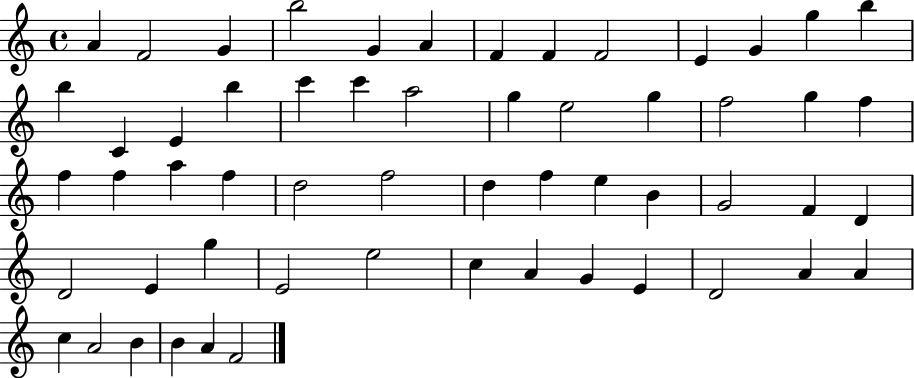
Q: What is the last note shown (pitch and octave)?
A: F4